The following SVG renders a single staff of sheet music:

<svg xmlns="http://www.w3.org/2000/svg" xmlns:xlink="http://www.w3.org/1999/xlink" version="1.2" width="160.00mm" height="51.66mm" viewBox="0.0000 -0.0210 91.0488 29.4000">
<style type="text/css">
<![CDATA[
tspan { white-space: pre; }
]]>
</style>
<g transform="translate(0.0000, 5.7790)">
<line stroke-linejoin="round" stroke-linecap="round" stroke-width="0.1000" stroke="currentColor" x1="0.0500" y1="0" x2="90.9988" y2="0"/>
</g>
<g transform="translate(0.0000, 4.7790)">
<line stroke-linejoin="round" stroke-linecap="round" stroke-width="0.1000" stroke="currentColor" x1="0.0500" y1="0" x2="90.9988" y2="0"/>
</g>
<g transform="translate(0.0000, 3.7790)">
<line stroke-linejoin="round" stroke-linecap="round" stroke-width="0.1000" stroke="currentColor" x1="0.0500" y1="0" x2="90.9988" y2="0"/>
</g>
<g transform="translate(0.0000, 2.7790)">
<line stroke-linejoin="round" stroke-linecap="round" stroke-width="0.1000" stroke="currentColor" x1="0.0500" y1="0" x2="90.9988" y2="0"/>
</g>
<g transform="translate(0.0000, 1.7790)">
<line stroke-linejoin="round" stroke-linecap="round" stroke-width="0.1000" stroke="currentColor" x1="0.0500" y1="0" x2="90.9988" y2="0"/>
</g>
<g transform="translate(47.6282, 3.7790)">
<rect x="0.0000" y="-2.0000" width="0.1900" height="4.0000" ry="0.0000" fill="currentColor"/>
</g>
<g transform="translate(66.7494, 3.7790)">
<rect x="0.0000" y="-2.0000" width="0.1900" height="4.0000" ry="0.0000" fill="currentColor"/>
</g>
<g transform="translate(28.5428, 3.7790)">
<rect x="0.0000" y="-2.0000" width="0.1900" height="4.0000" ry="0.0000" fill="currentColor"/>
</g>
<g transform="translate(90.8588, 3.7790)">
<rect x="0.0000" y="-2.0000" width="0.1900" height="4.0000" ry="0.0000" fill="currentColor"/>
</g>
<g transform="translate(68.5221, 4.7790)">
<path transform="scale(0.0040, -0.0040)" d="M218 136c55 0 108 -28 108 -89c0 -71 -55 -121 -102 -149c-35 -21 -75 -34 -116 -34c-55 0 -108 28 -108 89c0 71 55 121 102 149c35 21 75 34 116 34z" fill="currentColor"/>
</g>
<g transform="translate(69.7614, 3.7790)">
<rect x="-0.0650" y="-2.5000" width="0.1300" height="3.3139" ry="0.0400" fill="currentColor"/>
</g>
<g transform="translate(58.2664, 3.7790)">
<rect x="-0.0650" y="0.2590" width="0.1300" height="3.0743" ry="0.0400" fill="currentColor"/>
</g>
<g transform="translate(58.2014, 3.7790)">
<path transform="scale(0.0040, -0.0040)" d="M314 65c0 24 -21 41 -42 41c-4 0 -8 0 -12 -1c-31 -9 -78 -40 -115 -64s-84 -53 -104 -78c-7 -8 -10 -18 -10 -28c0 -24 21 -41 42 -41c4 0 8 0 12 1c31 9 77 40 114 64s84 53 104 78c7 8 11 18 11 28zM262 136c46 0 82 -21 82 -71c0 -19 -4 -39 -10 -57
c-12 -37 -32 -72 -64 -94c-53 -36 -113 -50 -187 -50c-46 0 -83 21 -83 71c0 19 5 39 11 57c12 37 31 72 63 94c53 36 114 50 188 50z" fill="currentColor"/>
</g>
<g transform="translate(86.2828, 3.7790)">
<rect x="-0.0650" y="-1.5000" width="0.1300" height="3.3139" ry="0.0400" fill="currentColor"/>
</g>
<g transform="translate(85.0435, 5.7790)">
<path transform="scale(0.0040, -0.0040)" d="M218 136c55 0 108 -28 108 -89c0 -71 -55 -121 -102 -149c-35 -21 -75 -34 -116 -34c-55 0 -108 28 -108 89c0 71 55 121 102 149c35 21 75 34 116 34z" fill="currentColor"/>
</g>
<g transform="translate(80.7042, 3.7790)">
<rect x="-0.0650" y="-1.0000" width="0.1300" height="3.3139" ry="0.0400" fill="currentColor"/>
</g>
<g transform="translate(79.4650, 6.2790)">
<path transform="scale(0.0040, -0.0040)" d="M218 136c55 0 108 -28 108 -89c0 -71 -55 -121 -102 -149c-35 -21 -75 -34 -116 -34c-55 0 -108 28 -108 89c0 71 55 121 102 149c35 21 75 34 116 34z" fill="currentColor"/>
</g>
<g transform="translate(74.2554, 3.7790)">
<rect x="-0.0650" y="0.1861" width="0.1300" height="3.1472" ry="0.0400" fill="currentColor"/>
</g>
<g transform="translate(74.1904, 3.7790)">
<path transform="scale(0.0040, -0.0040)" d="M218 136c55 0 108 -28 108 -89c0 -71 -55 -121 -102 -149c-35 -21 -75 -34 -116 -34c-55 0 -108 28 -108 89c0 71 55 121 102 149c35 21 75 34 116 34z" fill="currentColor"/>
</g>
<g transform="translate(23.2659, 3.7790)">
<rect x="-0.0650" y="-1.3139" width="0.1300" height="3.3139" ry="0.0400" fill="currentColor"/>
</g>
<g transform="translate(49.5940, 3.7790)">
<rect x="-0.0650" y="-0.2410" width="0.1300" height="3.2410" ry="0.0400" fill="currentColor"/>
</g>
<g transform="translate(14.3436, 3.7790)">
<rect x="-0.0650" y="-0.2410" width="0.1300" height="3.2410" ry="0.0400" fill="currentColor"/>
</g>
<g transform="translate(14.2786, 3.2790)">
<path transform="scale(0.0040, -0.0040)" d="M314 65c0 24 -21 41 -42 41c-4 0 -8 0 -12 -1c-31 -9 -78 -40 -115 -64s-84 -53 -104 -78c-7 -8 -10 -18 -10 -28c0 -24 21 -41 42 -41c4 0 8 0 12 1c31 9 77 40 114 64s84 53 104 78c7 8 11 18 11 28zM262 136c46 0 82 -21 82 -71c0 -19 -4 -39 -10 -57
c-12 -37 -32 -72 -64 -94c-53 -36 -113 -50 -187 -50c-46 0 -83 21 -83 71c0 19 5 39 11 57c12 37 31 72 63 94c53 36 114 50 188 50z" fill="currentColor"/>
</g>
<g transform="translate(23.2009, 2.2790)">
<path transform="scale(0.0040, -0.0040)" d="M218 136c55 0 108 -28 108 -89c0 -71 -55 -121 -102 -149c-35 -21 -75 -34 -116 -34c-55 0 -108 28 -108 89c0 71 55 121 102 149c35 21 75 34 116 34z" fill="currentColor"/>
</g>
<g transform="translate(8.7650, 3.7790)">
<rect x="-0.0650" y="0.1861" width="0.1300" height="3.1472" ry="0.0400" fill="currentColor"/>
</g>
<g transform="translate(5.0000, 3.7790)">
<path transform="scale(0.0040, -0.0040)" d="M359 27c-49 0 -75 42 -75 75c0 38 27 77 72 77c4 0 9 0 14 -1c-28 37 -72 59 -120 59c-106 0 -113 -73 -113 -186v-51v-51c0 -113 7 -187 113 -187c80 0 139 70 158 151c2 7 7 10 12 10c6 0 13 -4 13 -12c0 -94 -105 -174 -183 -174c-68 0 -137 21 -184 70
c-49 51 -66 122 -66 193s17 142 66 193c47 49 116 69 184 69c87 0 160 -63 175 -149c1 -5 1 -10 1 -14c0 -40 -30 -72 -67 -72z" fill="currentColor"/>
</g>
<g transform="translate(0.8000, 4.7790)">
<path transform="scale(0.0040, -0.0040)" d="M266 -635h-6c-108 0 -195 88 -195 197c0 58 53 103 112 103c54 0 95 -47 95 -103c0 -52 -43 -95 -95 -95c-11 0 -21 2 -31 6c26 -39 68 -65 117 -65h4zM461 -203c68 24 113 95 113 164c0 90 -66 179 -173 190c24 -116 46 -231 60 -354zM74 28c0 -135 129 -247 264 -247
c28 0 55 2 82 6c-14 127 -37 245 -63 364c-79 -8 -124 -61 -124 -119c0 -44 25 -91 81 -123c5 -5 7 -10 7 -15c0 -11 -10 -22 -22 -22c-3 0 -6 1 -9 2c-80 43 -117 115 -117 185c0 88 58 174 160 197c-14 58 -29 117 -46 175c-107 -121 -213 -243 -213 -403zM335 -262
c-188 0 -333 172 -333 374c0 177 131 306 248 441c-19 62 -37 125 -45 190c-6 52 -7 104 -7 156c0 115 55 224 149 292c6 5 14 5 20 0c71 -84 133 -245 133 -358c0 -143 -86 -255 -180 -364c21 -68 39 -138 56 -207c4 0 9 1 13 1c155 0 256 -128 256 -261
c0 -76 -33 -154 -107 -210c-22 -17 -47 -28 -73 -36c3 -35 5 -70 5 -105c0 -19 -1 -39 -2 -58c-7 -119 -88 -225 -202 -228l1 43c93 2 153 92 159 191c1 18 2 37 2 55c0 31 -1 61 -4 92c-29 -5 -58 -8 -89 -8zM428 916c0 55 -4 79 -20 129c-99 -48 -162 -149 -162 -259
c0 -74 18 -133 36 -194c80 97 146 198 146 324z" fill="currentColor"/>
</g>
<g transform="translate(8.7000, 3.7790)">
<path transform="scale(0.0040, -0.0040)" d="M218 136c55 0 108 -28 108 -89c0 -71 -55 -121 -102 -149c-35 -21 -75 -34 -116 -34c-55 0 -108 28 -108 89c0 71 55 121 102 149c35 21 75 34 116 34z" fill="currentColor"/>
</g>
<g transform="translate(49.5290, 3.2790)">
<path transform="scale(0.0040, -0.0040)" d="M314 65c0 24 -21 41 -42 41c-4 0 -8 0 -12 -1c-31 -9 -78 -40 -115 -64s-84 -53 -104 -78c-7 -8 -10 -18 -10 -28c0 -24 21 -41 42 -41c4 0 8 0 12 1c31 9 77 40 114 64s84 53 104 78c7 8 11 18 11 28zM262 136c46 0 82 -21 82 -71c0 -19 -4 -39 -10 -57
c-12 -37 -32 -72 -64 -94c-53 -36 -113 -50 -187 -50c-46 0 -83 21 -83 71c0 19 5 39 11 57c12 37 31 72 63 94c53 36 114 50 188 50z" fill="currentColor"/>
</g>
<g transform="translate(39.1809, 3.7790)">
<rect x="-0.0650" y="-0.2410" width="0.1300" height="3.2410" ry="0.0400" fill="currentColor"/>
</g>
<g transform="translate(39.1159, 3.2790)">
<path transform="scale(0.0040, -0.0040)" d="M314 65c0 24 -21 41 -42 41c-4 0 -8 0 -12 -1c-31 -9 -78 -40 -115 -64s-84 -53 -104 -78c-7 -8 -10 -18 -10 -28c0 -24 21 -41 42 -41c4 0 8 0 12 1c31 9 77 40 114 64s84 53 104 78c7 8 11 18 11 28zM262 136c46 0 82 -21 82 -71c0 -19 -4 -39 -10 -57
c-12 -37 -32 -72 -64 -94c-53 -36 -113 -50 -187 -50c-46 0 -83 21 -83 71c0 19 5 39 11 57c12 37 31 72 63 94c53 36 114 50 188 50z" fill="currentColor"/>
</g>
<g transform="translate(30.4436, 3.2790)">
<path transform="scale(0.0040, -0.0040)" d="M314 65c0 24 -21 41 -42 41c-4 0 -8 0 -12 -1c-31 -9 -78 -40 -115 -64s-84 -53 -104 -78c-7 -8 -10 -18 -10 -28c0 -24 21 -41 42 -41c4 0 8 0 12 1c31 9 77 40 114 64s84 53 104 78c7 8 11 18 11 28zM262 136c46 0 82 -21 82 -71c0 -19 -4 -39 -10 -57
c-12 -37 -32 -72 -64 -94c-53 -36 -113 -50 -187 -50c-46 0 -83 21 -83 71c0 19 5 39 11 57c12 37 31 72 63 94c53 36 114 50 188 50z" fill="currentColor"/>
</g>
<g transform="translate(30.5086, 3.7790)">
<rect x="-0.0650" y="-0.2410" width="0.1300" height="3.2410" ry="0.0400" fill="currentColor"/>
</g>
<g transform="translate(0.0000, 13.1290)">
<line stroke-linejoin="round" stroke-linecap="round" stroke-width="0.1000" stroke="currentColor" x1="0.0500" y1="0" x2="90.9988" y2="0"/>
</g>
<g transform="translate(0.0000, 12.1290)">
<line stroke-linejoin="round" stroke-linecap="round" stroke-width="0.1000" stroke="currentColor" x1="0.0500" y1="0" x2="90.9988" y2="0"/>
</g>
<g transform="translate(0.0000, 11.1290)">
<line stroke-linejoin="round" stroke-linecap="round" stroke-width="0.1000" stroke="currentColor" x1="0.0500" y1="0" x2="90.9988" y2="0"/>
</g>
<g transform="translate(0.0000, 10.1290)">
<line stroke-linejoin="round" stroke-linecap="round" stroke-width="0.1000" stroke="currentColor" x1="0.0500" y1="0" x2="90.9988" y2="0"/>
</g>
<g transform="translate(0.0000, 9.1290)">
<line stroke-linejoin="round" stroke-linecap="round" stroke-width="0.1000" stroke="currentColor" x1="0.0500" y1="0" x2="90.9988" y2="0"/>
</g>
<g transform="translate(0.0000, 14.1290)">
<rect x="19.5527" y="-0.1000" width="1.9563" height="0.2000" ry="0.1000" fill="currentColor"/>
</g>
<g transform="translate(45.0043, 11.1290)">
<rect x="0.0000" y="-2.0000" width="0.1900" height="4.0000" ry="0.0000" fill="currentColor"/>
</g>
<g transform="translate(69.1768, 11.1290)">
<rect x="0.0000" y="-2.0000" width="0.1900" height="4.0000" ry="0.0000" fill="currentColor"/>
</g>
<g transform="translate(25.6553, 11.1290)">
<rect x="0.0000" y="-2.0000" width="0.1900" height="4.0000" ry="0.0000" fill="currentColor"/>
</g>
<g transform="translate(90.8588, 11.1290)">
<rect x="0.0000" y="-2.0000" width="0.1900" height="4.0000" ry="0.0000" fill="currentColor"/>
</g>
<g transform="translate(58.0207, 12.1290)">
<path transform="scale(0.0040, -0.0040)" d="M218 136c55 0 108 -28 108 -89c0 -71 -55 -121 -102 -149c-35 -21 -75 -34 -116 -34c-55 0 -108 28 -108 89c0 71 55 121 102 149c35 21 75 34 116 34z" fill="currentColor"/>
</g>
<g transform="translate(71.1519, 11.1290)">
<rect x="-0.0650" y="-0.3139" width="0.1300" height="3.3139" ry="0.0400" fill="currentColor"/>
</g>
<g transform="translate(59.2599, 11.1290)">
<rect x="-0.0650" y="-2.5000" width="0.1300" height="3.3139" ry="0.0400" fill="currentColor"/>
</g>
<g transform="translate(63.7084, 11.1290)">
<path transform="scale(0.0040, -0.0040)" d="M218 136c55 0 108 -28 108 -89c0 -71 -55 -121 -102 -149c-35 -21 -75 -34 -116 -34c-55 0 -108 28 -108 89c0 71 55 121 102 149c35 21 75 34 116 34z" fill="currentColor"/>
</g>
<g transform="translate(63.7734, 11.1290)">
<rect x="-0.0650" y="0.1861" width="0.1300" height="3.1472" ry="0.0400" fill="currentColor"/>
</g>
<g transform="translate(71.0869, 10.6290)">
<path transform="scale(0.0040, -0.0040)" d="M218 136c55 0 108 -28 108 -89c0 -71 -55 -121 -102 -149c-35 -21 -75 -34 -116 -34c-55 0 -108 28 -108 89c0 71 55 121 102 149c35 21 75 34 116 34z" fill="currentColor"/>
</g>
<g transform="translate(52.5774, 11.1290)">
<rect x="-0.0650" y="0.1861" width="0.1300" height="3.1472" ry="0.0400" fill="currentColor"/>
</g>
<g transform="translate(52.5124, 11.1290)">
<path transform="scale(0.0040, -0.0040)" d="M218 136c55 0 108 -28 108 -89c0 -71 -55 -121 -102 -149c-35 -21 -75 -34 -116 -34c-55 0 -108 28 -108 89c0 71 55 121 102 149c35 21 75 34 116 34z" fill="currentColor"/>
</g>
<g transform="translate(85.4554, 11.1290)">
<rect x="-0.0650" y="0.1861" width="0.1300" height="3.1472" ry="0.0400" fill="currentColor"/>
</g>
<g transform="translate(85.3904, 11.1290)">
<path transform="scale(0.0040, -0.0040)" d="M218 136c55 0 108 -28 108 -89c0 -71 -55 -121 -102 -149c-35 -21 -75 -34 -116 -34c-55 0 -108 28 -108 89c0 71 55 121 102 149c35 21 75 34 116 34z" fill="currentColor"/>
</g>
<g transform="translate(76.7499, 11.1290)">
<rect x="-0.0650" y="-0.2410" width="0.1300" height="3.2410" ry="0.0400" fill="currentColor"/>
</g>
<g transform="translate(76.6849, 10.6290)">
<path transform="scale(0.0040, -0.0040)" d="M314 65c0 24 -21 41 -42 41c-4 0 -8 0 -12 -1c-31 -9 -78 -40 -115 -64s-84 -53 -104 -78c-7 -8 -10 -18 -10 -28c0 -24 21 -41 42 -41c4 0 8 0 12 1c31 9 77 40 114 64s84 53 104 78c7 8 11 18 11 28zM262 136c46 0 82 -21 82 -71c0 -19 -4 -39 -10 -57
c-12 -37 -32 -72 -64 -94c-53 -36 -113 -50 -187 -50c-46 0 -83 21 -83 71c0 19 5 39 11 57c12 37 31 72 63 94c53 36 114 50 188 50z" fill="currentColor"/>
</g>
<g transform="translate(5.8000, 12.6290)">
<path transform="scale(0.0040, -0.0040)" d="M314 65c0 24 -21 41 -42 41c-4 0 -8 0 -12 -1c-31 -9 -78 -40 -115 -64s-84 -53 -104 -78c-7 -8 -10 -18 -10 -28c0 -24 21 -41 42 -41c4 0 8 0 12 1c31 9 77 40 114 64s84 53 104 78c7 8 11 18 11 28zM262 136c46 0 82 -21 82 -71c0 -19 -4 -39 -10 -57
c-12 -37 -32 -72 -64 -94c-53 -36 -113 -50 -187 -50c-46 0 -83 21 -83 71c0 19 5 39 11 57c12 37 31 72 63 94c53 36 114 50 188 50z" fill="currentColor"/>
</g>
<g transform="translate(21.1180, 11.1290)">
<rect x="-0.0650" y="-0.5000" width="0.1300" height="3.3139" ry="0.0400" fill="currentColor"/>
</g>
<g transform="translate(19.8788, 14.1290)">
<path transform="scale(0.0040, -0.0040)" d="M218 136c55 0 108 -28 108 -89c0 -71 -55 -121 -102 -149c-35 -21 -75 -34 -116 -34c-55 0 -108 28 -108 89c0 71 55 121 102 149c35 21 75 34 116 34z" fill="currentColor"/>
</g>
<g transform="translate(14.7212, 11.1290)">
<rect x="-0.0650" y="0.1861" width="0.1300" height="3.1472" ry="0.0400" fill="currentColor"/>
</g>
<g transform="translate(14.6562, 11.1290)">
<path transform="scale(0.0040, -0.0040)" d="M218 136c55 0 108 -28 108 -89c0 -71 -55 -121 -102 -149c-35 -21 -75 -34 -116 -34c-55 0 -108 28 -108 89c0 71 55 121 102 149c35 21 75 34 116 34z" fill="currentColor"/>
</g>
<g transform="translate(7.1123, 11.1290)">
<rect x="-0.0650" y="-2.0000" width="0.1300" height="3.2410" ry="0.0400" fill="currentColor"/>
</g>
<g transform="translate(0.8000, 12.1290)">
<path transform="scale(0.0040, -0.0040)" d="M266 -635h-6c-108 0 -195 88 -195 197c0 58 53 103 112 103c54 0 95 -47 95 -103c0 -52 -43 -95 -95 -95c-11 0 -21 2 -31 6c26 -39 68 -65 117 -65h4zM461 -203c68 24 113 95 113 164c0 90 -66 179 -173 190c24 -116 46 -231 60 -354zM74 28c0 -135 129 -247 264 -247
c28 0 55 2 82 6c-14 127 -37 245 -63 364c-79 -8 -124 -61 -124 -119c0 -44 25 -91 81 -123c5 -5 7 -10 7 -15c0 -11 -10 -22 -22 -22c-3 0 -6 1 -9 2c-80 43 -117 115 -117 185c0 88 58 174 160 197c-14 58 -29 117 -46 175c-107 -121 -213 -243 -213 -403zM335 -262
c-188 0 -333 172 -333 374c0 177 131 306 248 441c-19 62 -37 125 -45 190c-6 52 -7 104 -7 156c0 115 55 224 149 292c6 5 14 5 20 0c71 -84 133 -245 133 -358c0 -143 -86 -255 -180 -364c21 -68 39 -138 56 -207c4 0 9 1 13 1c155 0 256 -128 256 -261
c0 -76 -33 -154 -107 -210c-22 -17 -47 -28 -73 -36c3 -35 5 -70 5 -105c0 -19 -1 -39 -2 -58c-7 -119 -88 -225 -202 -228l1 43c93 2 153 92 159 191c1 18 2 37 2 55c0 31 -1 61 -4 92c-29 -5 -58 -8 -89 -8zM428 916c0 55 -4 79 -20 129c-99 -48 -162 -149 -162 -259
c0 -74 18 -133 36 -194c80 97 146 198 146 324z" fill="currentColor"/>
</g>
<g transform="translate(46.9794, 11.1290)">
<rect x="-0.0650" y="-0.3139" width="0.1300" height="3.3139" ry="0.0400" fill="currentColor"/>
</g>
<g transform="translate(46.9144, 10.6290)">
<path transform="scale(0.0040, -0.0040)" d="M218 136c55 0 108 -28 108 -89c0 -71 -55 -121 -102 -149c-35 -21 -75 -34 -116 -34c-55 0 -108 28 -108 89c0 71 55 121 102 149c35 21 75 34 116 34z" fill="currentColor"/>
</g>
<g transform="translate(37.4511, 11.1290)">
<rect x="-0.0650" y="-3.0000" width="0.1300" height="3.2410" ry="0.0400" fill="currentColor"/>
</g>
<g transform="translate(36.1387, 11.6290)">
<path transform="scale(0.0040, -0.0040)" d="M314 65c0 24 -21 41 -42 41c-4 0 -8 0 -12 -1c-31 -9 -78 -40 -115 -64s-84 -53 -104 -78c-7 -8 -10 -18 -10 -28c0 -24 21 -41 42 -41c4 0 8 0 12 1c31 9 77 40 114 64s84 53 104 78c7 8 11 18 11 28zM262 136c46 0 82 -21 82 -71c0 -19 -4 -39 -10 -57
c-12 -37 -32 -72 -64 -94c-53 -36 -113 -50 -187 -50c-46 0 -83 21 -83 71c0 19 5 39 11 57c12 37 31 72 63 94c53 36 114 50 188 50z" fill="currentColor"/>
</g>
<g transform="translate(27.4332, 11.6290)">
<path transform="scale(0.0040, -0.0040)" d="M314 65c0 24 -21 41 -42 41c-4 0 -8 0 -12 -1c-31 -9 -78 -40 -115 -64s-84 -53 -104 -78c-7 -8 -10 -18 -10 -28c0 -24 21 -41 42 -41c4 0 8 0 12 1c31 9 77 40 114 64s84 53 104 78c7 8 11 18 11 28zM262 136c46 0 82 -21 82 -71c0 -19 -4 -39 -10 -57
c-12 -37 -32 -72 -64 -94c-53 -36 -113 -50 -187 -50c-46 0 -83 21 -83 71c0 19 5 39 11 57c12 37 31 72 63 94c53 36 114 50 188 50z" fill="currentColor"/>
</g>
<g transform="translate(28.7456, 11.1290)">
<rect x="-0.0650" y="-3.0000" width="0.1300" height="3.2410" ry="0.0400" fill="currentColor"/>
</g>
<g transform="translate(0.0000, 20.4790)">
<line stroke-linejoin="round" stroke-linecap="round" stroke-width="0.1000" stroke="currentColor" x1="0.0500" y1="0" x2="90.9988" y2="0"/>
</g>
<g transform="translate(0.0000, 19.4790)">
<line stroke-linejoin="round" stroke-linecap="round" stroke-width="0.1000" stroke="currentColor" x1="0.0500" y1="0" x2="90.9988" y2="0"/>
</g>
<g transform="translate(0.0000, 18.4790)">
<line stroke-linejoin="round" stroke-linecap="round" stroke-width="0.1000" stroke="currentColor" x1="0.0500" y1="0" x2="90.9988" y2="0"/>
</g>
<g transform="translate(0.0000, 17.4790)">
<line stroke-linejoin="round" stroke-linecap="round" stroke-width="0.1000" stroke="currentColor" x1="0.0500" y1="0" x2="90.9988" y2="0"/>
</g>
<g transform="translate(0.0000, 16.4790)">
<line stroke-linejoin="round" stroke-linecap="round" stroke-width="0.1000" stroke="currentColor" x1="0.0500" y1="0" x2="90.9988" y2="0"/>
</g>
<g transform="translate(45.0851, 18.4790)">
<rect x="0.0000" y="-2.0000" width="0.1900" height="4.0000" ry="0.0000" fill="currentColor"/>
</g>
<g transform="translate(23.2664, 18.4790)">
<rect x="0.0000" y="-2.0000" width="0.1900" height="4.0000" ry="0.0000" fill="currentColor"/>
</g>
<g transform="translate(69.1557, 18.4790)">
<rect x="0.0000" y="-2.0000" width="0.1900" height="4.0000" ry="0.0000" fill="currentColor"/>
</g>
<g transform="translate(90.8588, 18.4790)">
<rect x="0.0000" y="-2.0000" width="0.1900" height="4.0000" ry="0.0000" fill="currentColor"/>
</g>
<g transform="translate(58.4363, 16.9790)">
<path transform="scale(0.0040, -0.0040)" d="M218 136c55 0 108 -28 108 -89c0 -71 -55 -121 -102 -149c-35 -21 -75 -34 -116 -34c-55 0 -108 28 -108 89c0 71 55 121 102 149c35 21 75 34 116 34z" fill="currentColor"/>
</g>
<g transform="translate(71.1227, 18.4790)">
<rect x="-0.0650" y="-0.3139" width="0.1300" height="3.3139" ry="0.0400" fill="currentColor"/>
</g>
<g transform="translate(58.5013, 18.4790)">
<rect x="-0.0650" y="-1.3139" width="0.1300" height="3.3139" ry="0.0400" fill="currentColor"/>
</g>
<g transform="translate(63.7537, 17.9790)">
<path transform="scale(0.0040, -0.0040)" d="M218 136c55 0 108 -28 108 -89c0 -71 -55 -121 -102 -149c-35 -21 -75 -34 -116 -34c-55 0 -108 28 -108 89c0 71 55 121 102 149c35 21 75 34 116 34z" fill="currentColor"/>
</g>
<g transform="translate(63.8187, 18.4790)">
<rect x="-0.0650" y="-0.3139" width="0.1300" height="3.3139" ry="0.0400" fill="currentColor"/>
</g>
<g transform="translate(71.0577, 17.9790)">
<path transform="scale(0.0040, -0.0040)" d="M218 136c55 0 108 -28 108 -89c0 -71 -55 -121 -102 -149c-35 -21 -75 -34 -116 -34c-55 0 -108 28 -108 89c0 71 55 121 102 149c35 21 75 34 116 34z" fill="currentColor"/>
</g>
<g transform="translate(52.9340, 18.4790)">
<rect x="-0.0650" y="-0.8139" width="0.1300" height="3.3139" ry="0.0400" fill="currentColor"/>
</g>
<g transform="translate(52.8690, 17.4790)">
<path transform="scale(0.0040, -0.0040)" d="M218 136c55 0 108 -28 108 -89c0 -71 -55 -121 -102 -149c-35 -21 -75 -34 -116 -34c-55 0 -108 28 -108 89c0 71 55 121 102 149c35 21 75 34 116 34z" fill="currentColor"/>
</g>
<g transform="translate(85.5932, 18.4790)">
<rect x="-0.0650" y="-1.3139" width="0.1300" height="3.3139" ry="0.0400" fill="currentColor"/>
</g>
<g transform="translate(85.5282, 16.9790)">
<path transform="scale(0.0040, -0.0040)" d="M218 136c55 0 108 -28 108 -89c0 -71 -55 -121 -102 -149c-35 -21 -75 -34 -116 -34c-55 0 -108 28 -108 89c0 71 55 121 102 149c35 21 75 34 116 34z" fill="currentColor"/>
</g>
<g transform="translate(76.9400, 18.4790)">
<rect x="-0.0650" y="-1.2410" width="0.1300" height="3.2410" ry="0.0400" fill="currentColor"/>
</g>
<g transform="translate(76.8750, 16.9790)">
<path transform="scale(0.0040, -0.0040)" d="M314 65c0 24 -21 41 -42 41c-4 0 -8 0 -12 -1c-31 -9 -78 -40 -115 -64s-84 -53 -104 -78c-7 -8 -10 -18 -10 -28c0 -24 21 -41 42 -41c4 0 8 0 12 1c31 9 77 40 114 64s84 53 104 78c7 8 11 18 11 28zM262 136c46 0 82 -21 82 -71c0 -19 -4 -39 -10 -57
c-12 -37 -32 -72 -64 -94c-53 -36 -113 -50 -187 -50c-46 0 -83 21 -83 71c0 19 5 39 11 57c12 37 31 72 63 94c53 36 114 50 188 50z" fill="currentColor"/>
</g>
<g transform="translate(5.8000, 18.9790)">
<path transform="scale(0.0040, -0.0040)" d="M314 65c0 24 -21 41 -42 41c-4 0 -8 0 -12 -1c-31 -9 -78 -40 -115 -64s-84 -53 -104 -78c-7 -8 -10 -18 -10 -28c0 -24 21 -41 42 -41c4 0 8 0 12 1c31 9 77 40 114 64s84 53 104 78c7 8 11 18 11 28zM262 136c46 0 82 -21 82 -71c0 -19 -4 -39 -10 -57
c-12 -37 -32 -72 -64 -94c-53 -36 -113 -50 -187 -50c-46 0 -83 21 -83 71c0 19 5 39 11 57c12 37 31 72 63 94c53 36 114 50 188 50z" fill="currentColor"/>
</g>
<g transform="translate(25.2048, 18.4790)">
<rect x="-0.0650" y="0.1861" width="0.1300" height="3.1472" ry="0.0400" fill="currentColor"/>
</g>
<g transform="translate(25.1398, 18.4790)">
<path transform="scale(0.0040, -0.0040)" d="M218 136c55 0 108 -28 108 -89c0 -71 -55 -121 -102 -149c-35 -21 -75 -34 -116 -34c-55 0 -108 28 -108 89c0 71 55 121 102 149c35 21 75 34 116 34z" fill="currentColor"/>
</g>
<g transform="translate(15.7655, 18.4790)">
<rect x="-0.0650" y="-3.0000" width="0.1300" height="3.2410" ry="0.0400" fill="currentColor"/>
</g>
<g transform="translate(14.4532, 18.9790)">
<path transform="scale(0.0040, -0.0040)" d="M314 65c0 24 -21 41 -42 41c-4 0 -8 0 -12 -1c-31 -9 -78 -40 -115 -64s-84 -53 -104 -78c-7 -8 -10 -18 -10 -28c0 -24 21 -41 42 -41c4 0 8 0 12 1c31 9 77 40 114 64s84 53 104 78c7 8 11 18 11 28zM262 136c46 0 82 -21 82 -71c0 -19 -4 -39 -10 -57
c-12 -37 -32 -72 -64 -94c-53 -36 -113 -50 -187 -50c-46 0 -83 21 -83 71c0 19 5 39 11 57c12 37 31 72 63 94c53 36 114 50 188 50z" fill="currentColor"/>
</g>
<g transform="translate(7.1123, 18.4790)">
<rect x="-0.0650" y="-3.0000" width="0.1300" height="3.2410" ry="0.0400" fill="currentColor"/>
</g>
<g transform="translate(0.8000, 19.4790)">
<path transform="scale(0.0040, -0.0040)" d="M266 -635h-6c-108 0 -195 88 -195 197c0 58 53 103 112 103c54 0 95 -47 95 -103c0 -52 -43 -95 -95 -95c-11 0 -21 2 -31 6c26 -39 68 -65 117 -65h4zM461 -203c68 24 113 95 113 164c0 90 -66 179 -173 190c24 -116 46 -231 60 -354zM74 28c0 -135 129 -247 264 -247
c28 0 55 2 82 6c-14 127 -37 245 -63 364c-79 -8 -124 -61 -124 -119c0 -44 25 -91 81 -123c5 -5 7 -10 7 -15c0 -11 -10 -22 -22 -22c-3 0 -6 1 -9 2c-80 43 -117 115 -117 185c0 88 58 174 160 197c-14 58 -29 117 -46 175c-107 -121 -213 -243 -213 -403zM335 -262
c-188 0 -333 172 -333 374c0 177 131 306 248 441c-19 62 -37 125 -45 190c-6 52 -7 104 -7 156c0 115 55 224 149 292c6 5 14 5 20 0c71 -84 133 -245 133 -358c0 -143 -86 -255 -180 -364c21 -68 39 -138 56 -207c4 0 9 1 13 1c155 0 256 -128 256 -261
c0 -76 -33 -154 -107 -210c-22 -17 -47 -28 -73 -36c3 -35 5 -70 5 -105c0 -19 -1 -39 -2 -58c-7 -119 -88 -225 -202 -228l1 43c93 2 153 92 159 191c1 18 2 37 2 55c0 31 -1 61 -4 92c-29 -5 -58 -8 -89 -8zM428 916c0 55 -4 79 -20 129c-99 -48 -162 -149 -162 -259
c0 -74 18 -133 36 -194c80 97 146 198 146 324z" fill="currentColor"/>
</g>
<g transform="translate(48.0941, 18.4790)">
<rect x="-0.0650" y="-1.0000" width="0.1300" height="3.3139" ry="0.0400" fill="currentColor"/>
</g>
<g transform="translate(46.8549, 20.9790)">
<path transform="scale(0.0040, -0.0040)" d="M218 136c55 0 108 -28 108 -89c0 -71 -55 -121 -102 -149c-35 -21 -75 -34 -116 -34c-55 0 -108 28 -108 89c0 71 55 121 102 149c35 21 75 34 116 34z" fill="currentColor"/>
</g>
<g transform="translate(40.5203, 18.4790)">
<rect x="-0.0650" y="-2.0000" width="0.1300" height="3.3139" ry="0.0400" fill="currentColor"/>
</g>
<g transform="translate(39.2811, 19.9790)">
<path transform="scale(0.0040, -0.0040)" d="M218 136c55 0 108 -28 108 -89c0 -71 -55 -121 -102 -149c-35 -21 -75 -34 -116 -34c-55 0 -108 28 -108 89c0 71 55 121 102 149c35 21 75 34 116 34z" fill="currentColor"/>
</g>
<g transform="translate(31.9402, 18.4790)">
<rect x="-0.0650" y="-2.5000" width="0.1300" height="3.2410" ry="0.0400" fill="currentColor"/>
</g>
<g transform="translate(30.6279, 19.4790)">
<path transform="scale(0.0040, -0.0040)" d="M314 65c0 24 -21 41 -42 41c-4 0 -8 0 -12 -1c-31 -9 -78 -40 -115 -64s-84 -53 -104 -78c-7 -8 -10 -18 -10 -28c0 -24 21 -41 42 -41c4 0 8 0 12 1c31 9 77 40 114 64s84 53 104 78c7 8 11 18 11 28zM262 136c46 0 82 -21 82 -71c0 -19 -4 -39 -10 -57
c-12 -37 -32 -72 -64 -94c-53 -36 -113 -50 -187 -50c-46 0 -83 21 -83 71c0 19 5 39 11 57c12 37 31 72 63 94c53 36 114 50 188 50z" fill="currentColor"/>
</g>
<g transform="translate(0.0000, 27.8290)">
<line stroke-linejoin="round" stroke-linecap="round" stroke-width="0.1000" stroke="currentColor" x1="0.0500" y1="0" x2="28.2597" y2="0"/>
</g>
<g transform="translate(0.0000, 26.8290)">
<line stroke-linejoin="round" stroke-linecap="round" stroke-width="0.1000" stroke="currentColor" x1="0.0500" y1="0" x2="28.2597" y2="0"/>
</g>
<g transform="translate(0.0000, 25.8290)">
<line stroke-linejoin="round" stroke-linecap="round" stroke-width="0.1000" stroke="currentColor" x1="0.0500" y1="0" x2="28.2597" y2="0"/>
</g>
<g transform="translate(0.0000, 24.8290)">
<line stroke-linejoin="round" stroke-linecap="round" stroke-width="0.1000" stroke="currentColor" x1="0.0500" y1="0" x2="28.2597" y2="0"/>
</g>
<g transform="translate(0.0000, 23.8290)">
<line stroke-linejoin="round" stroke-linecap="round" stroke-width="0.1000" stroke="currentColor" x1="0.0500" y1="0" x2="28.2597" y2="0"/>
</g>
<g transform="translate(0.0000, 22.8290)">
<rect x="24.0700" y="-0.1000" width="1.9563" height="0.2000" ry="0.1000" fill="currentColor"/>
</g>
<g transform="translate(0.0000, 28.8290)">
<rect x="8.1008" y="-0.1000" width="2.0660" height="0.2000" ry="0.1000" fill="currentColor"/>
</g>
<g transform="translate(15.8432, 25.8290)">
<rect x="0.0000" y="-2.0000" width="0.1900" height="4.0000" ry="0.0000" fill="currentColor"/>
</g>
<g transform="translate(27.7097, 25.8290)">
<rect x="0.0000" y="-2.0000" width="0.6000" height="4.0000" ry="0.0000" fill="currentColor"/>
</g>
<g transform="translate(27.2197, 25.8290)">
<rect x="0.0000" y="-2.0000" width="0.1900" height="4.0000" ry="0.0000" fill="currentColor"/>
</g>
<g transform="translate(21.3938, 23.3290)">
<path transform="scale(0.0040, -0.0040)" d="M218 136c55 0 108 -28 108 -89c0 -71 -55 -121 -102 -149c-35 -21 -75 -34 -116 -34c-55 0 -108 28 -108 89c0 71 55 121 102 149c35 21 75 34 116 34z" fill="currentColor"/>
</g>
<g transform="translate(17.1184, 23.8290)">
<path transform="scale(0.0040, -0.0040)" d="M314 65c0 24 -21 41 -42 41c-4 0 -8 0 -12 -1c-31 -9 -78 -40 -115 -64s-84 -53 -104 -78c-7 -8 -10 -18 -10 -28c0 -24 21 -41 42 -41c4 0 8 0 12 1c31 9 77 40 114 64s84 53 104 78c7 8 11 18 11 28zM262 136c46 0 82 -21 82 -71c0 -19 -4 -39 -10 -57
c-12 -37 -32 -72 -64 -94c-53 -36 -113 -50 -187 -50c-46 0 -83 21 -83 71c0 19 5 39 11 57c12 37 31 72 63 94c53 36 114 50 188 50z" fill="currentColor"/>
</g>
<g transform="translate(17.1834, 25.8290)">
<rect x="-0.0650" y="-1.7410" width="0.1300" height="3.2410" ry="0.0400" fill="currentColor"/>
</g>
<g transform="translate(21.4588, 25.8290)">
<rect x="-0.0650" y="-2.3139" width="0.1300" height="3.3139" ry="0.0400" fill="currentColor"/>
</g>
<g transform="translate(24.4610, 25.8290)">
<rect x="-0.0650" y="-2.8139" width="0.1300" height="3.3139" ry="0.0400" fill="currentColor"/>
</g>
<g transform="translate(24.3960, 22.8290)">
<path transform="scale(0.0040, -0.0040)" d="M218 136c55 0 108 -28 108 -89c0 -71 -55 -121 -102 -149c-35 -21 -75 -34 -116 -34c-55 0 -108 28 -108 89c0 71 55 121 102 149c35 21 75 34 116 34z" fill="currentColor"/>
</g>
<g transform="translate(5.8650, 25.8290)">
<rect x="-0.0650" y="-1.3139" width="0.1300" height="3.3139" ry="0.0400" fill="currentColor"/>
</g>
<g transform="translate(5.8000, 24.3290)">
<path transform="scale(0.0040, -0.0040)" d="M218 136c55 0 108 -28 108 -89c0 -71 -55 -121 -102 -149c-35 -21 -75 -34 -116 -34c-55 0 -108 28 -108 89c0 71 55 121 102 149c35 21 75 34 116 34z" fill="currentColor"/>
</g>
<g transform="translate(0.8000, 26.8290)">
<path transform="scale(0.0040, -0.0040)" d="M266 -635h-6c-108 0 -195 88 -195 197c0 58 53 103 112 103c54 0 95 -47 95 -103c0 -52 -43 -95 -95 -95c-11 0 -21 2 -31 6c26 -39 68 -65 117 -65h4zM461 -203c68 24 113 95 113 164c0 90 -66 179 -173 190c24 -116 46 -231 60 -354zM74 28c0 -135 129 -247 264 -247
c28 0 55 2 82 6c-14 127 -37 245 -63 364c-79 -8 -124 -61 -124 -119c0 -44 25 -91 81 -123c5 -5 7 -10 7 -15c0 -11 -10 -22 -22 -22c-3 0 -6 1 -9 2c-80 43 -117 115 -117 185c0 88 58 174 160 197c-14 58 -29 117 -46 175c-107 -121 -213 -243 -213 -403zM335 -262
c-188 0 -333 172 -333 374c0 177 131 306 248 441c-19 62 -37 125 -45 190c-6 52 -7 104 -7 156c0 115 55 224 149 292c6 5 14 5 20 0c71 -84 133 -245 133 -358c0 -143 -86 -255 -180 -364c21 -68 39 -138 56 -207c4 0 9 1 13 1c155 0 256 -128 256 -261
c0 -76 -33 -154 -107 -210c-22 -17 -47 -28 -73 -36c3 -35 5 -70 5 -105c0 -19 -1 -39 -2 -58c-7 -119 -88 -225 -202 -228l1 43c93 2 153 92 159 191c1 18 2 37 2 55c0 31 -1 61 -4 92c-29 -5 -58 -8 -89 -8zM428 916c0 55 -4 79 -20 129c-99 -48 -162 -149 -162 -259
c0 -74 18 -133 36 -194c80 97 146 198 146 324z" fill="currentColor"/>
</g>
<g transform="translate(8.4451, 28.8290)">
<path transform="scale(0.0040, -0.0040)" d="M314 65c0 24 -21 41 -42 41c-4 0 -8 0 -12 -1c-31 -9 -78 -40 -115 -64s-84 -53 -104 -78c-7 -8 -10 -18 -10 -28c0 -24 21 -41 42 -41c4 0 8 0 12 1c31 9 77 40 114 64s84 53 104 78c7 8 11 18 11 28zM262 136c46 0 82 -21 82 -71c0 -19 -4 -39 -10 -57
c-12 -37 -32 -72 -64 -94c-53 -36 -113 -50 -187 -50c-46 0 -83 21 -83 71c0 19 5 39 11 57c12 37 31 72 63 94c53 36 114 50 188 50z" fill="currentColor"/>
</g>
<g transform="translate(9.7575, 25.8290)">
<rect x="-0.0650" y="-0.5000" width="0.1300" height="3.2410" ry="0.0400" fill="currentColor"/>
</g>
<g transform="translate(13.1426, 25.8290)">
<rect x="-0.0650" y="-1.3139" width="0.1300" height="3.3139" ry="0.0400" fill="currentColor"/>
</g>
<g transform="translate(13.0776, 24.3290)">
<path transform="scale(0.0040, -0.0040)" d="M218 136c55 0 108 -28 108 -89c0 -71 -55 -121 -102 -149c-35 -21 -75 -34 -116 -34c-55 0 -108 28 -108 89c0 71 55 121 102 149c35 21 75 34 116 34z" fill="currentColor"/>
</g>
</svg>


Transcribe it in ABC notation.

X:1
T:
M:C
L:1/8
K:C
B2 c4 e2 | c4 c4 | c4 B4 | G2 B2 D2 E2 |
F4 B2 C2 | A4 A4 | c2 B2 G2 B2 | c2 c4 B2 |
A4 A4 | B2 G4 F2 | D2 d2 e2 c2 | c2 e4 e2 |
e2 C4 e2 | f4 g2 a2 |]